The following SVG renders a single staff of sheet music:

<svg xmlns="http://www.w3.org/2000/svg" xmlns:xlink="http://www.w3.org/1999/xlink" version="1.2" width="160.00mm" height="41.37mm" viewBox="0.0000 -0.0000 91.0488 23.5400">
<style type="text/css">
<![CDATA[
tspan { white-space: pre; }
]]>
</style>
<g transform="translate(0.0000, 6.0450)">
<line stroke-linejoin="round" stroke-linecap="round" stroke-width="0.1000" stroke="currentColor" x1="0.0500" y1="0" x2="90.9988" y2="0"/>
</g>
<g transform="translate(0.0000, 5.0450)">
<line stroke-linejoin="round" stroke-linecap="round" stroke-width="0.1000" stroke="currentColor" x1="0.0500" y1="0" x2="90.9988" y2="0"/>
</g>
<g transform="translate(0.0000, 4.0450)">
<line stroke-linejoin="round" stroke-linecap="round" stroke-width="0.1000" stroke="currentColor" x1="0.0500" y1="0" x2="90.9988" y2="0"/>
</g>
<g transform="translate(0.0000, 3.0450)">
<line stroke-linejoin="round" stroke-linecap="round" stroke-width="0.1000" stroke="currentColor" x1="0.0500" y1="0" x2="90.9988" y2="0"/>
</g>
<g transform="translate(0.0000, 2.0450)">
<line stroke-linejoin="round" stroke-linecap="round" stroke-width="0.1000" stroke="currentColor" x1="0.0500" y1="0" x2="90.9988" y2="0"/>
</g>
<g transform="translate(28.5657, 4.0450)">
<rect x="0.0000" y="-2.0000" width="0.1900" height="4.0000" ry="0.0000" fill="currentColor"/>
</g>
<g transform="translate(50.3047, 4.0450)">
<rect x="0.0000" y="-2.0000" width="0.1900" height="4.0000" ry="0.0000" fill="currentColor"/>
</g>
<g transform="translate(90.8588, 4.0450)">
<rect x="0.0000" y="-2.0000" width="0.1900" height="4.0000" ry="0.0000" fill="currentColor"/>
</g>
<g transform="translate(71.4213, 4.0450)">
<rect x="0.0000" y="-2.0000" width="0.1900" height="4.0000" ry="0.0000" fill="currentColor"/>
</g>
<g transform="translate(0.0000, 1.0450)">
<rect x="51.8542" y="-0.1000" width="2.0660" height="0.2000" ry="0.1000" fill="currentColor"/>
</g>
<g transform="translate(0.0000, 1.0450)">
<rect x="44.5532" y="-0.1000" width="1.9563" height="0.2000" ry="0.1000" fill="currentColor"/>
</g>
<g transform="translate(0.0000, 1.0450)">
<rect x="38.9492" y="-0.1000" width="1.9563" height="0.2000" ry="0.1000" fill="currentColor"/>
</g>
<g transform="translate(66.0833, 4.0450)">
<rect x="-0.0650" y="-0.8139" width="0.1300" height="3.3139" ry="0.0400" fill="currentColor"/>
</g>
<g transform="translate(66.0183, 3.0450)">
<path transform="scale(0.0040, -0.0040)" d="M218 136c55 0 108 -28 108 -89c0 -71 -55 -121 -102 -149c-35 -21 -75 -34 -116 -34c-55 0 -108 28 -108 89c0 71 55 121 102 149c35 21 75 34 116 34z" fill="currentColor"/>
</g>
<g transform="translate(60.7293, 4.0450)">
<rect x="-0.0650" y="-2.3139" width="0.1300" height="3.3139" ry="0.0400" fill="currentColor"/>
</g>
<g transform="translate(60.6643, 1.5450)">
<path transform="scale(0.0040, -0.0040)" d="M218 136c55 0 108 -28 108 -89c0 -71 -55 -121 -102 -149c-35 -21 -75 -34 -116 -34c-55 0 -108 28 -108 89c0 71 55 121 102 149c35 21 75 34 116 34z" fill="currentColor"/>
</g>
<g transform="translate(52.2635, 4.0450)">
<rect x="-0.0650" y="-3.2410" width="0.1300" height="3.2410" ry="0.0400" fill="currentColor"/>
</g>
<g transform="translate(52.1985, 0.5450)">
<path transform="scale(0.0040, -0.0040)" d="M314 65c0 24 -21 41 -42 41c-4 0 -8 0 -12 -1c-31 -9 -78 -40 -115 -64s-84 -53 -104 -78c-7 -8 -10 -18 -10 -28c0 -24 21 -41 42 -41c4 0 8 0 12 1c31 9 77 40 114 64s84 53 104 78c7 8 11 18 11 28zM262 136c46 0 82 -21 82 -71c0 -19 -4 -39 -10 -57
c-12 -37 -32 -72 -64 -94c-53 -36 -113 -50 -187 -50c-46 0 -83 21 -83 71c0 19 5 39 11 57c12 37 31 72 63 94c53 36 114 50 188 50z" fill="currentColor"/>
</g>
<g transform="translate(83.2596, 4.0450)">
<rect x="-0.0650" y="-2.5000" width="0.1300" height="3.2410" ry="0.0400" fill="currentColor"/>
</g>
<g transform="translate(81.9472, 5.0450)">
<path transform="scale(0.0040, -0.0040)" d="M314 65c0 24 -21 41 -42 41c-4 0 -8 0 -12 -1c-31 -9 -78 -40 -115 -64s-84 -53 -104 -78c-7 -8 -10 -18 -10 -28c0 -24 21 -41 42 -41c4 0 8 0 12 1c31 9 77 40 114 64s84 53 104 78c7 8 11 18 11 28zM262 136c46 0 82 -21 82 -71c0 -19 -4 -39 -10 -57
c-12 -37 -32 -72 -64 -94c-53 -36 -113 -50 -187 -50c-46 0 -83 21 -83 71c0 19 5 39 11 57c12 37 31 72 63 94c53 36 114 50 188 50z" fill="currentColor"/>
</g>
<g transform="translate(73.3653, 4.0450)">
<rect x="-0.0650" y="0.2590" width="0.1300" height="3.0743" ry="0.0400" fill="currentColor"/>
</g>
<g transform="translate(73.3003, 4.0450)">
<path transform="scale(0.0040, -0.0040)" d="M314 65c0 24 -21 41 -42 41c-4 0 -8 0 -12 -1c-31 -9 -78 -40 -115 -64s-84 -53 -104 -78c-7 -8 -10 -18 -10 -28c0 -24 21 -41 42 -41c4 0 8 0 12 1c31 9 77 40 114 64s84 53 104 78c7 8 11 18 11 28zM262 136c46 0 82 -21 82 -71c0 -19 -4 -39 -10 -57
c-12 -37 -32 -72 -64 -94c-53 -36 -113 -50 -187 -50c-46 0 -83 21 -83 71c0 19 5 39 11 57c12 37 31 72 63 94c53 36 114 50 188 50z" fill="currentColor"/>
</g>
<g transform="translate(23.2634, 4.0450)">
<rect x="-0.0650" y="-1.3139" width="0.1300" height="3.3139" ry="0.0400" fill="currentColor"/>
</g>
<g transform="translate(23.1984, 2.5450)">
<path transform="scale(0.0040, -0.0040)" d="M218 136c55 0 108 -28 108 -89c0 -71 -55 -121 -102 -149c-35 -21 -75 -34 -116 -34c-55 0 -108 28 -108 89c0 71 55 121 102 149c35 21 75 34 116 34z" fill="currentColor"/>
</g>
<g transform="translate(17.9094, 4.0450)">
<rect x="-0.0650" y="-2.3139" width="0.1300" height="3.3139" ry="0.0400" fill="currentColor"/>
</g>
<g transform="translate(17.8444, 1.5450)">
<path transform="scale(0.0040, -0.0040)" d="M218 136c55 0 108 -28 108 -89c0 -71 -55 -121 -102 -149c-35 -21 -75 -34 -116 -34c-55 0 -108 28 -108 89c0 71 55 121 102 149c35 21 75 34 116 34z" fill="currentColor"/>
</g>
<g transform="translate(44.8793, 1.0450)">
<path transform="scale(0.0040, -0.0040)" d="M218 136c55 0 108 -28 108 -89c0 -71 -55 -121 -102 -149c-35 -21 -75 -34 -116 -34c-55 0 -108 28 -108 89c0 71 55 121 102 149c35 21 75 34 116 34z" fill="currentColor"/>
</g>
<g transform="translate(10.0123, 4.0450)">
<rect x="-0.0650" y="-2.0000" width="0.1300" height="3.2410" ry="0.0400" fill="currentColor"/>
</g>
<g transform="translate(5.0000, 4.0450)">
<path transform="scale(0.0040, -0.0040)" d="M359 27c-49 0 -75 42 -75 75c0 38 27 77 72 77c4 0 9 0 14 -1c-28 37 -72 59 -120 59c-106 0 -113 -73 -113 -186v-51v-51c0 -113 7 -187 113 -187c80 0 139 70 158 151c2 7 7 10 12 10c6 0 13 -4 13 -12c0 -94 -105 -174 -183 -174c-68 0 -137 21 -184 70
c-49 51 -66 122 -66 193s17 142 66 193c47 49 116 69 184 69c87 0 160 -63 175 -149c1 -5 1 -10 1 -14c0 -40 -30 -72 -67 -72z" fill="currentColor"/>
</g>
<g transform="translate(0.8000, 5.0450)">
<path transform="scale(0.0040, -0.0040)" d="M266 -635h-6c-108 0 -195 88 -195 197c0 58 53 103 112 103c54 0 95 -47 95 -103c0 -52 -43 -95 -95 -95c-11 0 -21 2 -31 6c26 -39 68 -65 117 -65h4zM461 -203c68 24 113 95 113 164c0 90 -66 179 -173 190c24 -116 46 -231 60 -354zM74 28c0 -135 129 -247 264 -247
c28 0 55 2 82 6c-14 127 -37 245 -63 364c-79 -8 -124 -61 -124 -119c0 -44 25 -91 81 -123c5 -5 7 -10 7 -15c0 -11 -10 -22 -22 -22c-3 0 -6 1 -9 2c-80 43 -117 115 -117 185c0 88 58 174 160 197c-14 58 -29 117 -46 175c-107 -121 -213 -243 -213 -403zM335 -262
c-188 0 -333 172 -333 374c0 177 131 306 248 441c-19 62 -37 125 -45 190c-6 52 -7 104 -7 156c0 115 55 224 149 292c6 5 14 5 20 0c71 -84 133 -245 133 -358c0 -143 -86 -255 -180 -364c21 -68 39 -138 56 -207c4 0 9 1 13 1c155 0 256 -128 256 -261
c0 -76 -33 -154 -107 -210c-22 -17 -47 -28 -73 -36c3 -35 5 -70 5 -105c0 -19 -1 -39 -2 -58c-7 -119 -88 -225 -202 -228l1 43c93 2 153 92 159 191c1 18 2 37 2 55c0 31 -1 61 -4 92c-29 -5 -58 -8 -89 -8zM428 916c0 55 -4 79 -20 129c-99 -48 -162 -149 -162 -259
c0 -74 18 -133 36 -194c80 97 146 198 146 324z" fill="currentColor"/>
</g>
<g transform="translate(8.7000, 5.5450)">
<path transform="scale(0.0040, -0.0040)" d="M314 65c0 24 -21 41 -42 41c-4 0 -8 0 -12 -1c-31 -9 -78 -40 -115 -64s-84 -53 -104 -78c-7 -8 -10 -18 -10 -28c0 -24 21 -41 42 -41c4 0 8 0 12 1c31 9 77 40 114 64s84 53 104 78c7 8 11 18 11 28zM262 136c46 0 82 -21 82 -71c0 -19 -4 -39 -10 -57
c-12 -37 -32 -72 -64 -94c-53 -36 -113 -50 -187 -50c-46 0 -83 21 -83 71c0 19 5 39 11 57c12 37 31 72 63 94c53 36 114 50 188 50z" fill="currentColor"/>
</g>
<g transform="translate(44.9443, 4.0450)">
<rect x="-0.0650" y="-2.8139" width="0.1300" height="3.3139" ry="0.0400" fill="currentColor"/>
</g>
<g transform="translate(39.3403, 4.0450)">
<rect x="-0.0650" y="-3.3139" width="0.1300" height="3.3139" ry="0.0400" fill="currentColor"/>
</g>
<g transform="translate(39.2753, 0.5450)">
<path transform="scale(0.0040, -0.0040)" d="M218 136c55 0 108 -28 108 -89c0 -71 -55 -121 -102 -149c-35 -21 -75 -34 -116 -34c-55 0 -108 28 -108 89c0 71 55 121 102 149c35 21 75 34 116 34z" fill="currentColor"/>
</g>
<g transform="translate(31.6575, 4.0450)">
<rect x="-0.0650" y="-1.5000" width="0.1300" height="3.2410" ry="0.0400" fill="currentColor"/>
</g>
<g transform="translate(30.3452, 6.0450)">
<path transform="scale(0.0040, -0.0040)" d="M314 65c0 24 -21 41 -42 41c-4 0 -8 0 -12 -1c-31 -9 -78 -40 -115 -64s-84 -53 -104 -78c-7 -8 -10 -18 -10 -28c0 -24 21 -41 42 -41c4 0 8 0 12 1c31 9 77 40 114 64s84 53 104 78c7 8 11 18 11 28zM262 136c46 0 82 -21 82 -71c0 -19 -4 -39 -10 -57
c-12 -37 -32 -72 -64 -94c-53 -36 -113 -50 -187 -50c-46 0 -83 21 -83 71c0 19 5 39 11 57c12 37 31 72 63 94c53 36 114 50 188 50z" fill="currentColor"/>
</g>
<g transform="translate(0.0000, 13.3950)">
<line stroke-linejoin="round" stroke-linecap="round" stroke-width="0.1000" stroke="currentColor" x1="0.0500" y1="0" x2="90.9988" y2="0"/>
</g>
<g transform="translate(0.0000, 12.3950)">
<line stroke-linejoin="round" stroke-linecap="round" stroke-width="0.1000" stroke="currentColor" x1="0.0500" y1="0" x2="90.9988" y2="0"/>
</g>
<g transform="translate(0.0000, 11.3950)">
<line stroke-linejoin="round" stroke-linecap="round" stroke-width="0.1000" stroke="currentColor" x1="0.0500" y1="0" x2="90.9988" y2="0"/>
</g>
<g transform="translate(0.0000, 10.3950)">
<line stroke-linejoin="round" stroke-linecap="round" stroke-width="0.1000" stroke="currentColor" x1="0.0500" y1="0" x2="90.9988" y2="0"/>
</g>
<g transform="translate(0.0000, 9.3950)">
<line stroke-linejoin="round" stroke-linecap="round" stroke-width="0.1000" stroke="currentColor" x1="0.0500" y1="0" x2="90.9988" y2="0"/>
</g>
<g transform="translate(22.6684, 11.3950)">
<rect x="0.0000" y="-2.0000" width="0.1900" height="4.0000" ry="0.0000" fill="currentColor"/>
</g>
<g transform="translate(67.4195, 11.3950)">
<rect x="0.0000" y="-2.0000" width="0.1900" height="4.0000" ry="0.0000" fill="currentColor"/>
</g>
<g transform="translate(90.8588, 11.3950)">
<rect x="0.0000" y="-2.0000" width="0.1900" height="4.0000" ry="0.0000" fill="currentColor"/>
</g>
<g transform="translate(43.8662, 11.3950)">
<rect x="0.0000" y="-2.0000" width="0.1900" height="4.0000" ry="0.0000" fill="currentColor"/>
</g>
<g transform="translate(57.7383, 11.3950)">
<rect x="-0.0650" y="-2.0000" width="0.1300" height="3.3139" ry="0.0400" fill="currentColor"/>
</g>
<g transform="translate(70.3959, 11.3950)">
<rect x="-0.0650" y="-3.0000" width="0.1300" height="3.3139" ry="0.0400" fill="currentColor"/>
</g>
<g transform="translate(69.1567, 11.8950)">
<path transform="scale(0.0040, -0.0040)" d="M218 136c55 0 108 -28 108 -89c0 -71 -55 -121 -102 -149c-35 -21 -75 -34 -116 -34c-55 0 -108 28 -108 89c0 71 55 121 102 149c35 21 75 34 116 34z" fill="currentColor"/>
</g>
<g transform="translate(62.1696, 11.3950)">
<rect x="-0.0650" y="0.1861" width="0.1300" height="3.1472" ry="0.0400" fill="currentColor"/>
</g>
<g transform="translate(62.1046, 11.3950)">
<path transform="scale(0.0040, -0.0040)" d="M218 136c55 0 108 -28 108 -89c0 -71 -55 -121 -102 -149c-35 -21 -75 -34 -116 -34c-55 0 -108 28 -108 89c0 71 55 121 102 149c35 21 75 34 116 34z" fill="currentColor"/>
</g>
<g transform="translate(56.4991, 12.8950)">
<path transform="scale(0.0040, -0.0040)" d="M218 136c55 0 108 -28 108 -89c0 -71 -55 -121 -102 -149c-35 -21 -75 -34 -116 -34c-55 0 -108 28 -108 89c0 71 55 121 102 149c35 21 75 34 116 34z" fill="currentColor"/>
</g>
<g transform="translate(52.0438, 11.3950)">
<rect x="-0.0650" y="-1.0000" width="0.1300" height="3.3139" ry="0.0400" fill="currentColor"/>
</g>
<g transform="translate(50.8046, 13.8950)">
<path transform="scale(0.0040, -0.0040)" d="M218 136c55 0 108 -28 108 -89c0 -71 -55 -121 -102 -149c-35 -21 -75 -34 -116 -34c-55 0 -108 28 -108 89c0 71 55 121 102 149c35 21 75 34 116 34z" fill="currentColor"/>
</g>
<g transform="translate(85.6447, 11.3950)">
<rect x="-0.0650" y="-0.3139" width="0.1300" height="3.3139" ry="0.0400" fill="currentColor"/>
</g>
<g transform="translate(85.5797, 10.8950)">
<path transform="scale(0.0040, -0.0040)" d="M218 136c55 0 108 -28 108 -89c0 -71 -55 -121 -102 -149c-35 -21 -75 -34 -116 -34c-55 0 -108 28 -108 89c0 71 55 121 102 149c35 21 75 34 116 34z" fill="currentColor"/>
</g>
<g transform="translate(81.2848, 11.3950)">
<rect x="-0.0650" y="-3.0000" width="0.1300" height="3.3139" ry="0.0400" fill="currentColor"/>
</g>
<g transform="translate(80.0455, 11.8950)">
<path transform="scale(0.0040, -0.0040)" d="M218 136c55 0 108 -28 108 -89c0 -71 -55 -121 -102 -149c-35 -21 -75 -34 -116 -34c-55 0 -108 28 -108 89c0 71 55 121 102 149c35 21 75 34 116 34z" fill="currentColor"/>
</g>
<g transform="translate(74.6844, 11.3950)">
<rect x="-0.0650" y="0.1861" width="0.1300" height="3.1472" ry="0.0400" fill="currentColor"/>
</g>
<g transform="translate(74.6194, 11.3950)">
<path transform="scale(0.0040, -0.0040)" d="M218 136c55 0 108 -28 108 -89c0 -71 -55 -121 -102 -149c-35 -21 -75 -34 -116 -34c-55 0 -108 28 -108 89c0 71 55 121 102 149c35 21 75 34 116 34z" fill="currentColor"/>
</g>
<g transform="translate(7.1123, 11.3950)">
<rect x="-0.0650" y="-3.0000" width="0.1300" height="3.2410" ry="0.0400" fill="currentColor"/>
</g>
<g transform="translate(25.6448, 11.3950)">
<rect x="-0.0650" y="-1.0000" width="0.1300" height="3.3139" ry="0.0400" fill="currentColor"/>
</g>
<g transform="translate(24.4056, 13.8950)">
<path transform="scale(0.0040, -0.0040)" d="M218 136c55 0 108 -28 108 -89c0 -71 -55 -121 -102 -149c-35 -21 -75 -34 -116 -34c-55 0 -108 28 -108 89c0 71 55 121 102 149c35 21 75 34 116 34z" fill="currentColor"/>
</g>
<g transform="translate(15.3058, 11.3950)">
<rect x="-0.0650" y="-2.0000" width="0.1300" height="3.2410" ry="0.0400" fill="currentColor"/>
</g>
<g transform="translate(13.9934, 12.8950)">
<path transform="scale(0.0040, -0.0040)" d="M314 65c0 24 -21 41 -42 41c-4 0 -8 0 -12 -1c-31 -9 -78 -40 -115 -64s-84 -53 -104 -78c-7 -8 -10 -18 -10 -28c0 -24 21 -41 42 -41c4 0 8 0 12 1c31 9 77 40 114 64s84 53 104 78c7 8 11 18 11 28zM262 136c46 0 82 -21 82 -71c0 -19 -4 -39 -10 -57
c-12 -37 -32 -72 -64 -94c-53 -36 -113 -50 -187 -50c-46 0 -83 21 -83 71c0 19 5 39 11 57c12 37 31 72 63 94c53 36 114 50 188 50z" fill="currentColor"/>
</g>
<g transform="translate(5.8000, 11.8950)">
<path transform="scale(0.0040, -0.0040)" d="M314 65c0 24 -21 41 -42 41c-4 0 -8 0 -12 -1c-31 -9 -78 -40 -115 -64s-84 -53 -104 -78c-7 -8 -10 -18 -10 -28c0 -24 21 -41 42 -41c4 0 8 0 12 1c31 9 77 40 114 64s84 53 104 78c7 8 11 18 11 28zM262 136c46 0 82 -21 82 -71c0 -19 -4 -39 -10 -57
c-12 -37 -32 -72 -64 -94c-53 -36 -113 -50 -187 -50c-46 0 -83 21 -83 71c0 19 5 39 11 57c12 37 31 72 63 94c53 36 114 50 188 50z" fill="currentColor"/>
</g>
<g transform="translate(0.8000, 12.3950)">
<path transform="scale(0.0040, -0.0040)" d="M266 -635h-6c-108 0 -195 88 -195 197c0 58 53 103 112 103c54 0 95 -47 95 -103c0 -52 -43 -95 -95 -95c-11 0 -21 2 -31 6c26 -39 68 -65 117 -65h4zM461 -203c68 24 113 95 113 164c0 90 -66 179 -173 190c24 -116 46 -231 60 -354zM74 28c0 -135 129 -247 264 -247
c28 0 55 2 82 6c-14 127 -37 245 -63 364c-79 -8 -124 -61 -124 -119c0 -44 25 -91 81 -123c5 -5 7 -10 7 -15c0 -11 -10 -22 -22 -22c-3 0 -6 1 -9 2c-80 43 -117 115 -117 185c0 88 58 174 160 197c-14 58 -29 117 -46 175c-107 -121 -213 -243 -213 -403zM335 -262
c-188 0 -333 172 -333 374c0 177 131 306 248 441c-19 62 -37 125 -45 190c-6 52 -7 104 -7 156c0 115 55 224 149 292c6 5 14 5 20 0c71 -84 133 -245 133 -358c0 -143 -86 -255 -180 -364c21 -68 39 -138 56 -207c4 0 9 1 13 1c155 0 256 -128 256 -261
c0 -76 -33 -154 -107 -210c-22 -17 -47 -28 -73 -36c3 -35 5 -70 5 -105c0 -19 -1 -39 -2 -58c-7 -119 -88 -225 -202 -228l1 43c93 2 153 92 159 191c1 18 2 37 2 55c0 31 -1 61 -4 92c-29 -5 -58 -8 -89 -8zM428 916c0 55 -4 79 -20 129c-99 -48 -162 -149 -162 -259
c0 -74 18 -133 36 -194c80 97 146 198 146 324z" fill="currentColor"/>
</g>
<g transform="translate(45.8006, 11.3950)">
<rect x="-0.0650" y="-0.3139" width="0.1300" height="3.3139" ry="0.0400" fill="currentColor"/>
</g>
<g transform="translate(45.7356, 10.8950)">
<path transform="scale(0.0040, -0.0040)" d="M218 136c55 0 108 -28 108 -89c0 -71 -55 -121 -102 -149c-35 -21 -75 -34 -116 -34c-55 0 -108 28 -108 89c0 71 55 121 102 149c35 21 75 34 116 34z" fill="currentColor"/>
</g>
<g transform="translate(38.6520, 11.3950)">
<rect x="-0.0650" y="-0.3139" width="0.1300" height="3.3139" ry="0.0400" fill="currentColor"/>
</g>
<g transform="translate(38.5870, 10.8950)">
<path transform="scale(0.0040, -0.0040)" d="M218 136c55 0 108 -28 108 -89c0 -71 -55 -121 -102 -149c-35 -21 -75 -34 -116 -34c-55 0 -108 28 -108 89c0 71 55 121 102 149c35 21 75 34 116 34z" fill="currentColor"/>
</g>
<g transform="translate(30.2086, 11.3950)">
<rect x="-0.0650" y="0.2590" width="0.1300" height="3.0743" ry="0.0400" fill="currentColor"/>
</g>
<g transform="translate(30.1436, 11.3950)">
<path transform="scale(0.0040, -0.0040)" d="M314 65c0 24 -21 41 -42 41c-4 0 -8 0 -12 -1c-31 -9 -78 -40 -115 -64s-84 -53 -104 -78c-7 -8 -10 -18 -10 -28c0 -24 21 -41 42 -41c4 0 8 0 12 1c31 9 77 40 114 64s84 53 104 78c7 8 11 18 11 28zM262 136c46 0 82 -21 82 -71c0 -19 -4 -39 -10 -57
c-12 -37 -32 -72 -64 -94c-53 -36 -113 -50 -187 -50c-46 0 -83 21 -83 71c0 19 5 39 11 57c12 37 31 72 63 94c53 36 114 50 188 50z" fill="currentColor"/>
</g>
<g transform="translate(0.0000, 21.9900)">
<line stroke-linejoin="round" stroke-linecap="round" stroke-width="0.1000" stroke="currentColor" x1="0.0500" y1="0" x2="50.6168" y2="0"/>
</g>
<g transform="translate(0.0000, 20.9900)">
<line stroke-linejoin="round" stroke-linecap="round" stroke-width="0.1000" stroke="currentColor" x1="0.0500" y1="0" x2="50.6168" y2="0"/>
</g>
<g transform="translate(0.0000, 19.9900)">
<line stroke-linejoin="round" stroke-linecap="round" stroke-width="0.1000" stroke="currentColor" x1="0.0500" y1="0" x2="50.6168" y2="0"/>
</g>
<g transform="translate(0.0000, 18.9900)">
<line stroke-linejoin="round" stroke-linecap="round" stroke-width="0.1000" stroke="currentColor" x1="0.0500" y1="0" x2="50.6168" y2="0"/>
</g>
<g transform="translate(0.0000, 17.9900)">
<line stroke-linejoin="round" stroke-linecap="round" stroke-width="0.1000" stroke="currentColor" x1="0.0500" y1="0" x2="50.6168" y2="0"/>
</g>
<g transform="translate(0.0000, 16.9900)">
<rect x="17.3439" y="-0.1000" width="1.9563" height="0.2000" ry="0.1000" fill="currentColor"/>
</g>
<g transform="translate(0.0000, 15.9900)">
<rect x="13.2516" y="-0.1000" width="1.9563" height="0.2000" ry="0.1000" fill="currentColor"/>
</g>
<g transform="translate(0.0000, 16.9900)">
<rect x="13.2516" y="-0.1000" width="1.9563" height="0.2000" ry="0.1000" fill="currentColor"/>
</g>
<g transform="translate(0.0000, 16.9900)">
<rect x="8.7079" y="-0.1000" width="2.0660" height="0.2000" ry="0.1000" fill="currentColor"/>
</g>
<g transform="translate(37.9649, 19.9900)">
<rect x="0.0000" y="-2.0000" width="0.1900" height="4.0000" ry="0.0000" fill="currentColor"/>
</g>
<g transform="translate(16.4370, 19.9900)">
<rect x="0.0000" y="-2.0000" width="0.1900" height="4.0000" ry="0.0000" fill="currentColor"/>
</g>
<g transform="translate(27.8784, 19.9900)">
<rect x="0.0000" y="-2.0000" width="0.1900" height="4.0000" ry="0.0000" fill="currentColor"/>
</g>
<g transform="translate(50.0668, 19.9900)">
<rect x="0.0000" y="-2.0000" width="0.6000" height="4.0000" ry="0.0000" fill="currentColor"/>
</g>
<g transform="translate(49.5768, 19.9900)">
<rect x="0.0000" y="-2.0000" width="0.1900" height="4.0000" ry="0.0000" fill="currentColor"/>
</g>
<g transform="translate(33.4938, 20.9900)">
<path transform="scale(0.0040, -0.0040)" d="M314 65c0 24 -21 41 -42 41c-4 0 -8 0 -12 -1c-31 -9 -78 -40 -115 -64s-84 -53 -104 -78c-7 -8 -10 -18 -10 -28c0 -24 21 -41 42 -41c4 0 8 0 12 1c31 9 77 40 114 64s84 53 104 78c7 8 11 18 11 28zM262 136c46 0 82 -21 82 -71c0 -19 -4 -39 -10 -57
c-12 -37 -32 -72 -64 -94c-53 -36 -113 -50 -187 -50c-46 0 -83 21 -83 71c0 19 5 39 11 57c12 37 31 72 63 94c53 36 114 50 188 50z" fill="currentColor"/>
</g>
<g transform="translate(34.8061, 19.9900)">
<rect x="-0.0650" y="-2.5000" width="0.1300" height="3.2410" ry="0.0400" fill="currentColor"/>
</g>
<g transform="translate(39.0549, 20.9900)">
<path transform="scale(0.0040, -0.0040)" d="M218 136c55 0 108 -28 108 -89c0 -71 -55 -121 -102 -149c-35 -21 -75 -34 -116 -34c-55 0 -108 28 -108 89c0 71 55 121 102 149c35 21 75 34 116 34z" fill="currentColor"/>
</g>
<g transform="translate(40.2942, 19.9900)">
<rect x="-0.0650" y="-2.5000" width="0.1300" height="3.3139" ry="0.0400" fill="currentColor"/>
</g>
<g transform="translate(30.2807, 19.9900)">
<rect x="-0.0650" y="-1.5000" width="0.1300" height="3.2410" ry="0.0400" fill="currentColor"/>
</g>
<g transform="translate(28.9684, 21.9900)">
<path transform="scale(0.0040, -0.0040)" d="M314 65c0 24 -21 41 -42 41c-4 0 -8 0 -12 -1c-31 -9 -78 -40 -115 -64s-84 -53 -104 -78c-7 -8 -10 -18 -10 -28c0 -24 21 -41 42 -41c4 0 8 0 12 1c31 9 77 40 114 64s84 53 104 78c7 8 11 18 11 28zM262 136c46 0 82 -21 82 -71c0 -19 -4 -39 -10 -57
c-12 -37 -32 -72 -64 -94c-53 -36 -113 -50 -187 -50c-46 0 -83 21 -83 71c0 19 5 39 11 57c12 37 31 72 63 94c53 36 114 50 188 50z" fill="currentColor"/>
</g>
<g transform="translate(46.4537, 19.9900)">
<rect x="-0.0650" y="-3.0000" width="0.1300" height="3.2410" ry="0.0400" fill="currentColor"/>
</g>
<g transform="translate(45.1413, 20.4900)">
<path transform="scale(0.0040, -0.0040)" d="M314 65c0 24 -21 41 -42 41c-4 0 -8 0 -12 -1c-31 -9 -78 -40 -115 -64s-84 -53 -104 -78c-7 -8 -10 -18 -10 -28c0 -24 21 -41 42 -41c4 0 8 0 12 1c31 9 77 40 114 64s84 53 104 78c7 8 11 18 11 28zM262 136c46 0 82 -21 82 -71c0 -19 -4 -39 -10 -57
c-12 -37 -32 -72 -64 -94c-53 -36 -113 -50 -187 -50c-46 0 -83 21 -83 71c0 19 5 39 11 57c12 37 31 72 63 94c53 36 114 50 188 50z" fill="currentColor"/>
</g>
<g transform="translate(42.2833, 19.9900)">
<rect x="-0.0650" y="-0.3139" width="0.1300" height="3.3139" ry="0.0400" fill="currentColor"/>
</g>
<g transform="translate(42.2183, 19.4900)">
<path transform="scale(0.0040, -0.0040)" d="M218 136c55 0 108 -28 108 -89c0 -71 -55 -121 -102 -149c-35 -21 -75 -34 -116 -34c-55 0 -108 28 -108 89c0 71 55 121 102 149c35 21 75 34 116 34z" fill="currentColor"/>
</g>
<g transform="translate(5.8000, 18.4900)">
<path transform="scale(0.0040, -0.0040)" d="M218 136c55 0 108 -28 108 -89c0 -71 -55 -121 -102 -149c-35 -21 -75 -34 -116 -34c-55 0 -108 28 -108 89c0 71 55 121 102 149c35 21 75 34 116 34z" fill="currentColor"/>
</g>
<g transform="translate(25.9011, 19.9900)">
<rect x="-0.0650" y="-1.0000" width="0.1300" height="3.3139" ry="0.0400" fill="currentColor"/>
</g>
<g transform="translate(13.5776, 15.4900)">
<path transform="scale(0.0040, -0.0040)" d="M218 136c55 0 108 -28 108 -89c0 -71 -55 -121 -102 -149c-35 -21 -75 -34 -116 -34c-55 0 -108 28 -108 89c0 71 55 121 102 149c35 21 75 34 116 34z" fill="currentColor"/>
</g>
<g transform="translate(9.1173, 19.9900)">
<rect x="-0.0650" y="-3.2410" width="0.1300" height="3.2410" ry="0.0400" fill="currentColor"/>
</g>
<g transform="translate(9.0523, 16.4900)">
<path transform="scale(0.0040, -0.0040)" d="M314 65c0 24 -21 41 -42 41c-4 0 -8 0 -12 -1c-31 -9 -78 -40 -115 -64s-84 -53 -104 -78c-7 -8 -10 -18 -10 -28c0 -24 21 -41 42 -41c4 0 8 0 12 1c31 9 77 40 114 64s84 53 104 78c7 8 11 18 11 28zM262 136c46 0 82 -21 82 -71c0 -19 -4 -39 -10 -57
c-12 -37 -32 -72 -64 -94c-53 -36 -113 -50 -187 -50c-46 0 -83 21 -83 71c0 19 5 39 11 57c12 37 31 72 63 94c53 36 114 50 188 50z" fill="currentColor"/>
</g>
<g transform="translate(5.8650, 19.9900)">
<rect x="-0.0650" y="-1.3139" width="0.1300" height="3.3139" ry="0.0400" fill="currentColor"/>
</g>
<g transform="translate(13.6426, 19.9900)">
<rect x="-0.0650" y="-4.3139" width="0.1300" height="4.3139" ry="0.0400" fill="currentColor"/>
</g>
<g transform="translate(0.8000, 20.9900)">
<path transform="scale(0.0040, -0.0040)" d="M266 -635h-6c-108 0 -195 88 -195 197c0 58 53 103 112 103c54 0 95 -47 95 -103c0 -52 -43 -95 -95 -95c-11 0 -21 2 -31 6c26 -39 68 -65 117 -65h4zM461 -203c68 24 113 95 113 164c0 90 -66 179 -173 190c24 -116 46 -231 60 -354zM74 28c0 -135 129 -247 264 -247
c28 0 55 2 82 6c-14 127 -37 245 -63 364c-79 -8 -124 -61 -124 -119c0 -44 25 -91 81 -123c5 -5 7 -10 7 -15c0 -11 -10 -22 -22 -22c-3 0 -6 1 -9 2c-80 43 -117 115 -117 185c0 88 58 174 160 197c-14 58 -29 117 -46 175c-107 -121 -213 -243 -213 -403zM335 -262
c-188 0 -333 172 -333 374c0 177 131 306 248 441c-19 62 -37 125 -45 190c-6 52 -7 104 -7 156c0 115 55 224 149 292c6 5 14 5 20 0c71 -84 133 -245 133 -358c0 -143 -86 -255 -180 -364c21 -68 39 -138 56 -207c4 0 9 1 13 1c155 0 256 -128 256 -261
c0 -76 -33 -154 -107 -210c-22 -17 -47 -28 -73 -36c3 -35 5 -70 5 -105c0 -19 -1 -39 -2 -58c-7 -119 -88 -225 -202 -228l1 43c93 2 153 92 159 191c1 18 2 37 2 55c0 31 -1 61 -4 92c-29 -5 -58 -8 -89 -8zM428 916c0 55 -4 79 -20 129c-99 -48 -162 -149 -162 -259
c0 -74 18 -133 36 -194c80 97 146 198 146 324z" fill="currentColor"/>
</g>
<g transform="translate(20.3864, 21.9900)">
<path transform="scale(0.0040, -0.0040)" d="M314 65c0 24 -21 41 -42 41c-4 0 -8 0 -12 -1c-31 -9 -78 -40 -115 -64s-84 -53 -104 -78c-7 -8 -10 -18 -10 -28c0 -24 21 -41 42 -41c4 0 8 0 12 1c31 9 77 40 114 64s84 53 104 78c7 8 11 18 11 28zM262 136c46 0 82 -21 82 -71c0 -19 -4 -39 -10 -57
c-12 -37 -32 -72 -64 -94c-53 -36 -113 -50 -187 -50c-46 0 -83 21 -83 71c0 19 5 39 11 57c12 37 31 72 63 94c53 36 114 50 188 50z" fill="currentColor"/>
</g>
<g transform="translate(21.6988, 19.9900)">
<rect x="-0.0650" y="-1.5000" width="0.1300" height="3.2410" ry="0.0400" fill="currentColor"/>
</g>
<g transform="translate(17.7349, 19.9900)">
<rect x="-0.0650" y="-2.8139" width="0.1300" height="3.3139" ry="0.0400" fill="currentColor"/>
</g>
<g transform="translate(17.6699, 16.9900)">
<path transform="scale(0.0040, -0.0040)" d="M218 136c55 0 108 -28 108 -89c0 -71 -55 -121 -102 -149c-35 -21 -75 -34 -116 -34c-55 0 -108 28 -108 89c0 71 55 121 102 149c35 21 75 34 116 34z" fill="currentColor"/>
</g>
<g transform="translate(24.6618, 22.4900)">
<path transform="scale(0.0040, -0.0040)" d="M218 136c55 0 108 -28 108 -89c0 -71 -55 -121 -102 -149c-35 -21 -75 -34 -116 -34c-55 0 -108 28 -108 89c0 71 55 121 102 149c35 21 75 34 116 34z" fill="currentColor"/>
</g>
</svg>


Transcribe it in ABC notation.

X:1
T:
M:C
L:1/8
K:C
F4 g2 e2 | E4 b2 a2 | b4 g2 d2 | B4 G4 |
A4 F4 | D2 B4 c2 | c2 D2 F2 B2 | A2 B2 A2 c2 |
e2 b4 d'2 | a2 E4 D2 | E4 G4 | G2 c2 A4 |]